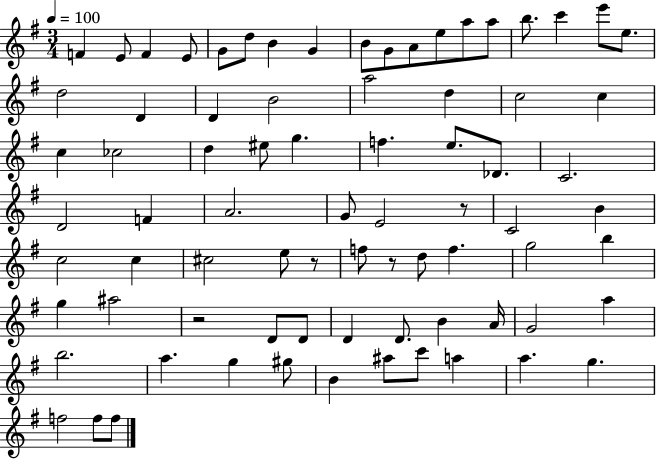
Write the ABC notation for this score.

X:1
T:
M:3/4
L:1/8
Q:1/4=100
K:G
=F2 E =F2 E | G d B2 G2 | B G A e a a | b3/2 c'2 e' e3/2 |
d4 D2 | D2 B4 | a4 d2 | c4 c2 |
c2 _c4 | d2 ^e g3 | =f3 e3/2 _D3/2 | C6 |
D4 =F2 | A6 | G E4 z | C4 B2 |
c4 c2 | ^c4 e z | =f z d =f3 | g4 b2 |
g2 ^a4 | z4 D D | D2 D3/2 B2 A/2 | G4 a2 |
b6 | a3 g2 ^g | B2 ^a c' =a2 | a3 g3 |
=f4 =f =f |]